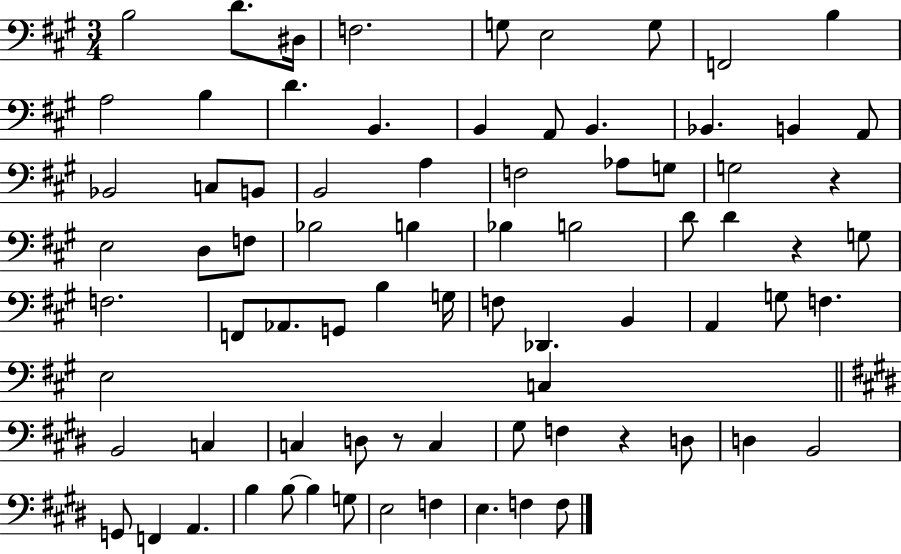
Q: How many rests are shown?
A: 4